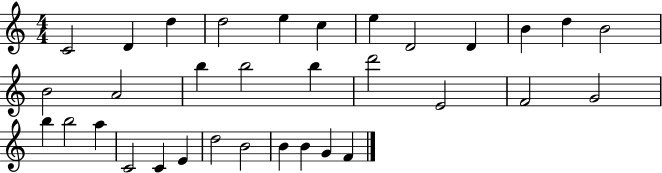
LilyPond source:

{
  \clef treble
  \numericTimeSignature
  \time 4/4
  \key c \major
  c'2 d'4 d''4 | d''2 e''4 c''4 | e''4 d'2 d'4 | b'4 d''4 b'2 | \break b'2 a'2 | b''4 b''2 b''4 | d'''2 e'2 | f'2 g'2 | \break b''4 b''2 a''4 | c'2 c'4 e'4 | d''2 b'2 | b'4 b'4 g'4 f'4 | \break \bar "|."
}